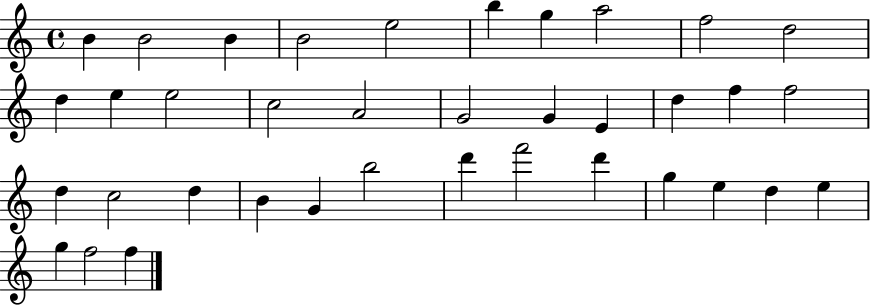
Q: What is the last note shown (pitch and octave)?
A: F5